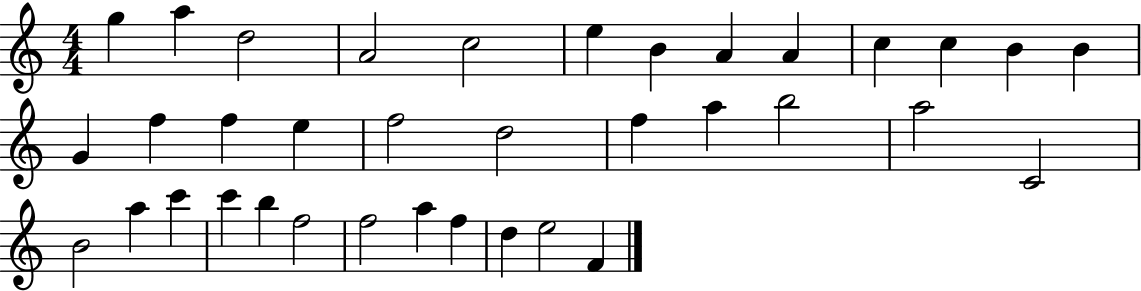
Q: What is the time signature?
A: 4/4